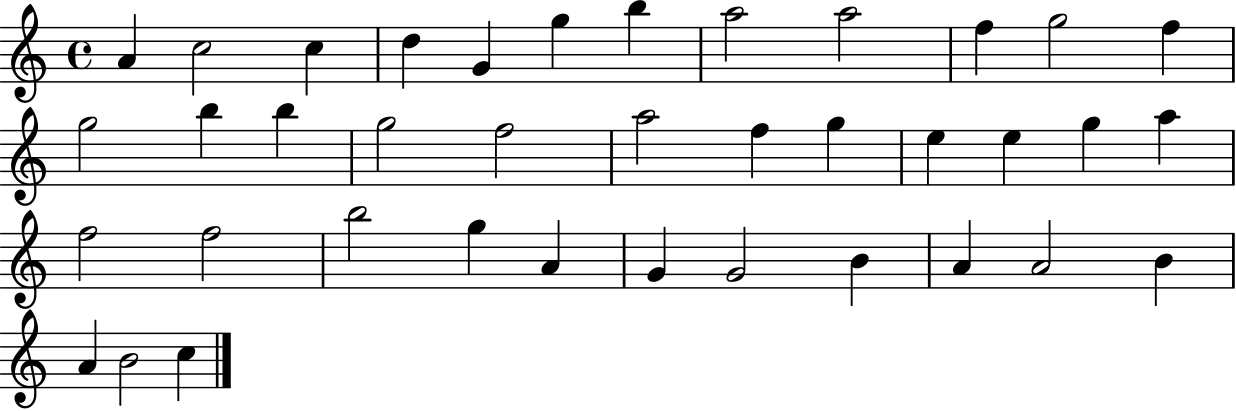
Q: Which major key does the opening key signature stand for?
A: C major